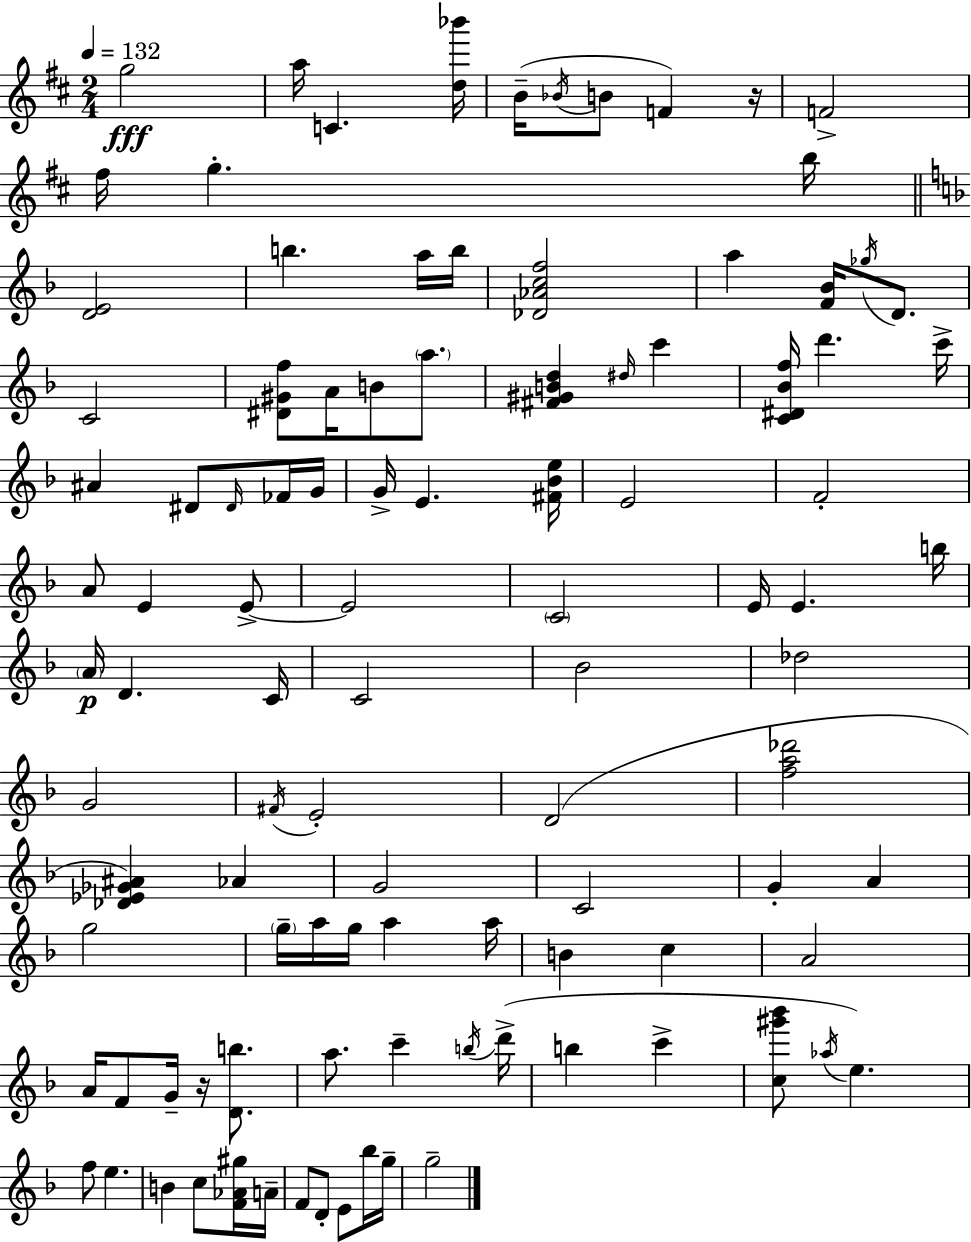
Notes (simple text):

G5/h A5/s C4/q. [D5,Bb6]/s B4/s {Bb4/s} B4/e F4/q R/s F4/h F#5/s G5/q. B5/s [D4,E4]/h B5/q. A5/s B5/s [Db4,Ab4,C5,F5]/h A5/q [F4,Bb4]/s {Gb5/s} D4/e. C4/h [D#4,G#4,F5]/e A4/s B4/e A5/e. [F#4,G#4,B4,D5]/q {D#5/s} C6/q [C4,D#4,Bb4,F5]/s D6/q. C6/s A#4/q D#4/e {D#4/s} Fb4/s G4/s G4/s E4/q. [F#4,Bb4,E5]/s E4/h F4/h A4/e E4/q E4/e E4/h C4/h E4/s E4/q. B5/s A4/s D4/q. C4/s C4/h Bb4/h Db5/h G4/h {F#4/s} E4/h D4/h [F5,A5,Db6]/h [Db4,Eb4,Gb4,A#4]/q Ab4/q G4/h C4/h G4/q A4/q G5/h G5/s A5/s G5/s A5/q A5/s B4/q C5/q A4/h A4/s F4/e G4/s R/s [D4,B5]/e. A5/e. C6/q {B5/s} D6/s B5/q C6/q [C5,G#6,Bb6]/e {Ab5/s} E5/q. F5/e E5/q. B4/q C5/e [F4,Ab4,G#5]/s A4/s F4/e D4/e E4/e Bb5/s G5/s G5/h